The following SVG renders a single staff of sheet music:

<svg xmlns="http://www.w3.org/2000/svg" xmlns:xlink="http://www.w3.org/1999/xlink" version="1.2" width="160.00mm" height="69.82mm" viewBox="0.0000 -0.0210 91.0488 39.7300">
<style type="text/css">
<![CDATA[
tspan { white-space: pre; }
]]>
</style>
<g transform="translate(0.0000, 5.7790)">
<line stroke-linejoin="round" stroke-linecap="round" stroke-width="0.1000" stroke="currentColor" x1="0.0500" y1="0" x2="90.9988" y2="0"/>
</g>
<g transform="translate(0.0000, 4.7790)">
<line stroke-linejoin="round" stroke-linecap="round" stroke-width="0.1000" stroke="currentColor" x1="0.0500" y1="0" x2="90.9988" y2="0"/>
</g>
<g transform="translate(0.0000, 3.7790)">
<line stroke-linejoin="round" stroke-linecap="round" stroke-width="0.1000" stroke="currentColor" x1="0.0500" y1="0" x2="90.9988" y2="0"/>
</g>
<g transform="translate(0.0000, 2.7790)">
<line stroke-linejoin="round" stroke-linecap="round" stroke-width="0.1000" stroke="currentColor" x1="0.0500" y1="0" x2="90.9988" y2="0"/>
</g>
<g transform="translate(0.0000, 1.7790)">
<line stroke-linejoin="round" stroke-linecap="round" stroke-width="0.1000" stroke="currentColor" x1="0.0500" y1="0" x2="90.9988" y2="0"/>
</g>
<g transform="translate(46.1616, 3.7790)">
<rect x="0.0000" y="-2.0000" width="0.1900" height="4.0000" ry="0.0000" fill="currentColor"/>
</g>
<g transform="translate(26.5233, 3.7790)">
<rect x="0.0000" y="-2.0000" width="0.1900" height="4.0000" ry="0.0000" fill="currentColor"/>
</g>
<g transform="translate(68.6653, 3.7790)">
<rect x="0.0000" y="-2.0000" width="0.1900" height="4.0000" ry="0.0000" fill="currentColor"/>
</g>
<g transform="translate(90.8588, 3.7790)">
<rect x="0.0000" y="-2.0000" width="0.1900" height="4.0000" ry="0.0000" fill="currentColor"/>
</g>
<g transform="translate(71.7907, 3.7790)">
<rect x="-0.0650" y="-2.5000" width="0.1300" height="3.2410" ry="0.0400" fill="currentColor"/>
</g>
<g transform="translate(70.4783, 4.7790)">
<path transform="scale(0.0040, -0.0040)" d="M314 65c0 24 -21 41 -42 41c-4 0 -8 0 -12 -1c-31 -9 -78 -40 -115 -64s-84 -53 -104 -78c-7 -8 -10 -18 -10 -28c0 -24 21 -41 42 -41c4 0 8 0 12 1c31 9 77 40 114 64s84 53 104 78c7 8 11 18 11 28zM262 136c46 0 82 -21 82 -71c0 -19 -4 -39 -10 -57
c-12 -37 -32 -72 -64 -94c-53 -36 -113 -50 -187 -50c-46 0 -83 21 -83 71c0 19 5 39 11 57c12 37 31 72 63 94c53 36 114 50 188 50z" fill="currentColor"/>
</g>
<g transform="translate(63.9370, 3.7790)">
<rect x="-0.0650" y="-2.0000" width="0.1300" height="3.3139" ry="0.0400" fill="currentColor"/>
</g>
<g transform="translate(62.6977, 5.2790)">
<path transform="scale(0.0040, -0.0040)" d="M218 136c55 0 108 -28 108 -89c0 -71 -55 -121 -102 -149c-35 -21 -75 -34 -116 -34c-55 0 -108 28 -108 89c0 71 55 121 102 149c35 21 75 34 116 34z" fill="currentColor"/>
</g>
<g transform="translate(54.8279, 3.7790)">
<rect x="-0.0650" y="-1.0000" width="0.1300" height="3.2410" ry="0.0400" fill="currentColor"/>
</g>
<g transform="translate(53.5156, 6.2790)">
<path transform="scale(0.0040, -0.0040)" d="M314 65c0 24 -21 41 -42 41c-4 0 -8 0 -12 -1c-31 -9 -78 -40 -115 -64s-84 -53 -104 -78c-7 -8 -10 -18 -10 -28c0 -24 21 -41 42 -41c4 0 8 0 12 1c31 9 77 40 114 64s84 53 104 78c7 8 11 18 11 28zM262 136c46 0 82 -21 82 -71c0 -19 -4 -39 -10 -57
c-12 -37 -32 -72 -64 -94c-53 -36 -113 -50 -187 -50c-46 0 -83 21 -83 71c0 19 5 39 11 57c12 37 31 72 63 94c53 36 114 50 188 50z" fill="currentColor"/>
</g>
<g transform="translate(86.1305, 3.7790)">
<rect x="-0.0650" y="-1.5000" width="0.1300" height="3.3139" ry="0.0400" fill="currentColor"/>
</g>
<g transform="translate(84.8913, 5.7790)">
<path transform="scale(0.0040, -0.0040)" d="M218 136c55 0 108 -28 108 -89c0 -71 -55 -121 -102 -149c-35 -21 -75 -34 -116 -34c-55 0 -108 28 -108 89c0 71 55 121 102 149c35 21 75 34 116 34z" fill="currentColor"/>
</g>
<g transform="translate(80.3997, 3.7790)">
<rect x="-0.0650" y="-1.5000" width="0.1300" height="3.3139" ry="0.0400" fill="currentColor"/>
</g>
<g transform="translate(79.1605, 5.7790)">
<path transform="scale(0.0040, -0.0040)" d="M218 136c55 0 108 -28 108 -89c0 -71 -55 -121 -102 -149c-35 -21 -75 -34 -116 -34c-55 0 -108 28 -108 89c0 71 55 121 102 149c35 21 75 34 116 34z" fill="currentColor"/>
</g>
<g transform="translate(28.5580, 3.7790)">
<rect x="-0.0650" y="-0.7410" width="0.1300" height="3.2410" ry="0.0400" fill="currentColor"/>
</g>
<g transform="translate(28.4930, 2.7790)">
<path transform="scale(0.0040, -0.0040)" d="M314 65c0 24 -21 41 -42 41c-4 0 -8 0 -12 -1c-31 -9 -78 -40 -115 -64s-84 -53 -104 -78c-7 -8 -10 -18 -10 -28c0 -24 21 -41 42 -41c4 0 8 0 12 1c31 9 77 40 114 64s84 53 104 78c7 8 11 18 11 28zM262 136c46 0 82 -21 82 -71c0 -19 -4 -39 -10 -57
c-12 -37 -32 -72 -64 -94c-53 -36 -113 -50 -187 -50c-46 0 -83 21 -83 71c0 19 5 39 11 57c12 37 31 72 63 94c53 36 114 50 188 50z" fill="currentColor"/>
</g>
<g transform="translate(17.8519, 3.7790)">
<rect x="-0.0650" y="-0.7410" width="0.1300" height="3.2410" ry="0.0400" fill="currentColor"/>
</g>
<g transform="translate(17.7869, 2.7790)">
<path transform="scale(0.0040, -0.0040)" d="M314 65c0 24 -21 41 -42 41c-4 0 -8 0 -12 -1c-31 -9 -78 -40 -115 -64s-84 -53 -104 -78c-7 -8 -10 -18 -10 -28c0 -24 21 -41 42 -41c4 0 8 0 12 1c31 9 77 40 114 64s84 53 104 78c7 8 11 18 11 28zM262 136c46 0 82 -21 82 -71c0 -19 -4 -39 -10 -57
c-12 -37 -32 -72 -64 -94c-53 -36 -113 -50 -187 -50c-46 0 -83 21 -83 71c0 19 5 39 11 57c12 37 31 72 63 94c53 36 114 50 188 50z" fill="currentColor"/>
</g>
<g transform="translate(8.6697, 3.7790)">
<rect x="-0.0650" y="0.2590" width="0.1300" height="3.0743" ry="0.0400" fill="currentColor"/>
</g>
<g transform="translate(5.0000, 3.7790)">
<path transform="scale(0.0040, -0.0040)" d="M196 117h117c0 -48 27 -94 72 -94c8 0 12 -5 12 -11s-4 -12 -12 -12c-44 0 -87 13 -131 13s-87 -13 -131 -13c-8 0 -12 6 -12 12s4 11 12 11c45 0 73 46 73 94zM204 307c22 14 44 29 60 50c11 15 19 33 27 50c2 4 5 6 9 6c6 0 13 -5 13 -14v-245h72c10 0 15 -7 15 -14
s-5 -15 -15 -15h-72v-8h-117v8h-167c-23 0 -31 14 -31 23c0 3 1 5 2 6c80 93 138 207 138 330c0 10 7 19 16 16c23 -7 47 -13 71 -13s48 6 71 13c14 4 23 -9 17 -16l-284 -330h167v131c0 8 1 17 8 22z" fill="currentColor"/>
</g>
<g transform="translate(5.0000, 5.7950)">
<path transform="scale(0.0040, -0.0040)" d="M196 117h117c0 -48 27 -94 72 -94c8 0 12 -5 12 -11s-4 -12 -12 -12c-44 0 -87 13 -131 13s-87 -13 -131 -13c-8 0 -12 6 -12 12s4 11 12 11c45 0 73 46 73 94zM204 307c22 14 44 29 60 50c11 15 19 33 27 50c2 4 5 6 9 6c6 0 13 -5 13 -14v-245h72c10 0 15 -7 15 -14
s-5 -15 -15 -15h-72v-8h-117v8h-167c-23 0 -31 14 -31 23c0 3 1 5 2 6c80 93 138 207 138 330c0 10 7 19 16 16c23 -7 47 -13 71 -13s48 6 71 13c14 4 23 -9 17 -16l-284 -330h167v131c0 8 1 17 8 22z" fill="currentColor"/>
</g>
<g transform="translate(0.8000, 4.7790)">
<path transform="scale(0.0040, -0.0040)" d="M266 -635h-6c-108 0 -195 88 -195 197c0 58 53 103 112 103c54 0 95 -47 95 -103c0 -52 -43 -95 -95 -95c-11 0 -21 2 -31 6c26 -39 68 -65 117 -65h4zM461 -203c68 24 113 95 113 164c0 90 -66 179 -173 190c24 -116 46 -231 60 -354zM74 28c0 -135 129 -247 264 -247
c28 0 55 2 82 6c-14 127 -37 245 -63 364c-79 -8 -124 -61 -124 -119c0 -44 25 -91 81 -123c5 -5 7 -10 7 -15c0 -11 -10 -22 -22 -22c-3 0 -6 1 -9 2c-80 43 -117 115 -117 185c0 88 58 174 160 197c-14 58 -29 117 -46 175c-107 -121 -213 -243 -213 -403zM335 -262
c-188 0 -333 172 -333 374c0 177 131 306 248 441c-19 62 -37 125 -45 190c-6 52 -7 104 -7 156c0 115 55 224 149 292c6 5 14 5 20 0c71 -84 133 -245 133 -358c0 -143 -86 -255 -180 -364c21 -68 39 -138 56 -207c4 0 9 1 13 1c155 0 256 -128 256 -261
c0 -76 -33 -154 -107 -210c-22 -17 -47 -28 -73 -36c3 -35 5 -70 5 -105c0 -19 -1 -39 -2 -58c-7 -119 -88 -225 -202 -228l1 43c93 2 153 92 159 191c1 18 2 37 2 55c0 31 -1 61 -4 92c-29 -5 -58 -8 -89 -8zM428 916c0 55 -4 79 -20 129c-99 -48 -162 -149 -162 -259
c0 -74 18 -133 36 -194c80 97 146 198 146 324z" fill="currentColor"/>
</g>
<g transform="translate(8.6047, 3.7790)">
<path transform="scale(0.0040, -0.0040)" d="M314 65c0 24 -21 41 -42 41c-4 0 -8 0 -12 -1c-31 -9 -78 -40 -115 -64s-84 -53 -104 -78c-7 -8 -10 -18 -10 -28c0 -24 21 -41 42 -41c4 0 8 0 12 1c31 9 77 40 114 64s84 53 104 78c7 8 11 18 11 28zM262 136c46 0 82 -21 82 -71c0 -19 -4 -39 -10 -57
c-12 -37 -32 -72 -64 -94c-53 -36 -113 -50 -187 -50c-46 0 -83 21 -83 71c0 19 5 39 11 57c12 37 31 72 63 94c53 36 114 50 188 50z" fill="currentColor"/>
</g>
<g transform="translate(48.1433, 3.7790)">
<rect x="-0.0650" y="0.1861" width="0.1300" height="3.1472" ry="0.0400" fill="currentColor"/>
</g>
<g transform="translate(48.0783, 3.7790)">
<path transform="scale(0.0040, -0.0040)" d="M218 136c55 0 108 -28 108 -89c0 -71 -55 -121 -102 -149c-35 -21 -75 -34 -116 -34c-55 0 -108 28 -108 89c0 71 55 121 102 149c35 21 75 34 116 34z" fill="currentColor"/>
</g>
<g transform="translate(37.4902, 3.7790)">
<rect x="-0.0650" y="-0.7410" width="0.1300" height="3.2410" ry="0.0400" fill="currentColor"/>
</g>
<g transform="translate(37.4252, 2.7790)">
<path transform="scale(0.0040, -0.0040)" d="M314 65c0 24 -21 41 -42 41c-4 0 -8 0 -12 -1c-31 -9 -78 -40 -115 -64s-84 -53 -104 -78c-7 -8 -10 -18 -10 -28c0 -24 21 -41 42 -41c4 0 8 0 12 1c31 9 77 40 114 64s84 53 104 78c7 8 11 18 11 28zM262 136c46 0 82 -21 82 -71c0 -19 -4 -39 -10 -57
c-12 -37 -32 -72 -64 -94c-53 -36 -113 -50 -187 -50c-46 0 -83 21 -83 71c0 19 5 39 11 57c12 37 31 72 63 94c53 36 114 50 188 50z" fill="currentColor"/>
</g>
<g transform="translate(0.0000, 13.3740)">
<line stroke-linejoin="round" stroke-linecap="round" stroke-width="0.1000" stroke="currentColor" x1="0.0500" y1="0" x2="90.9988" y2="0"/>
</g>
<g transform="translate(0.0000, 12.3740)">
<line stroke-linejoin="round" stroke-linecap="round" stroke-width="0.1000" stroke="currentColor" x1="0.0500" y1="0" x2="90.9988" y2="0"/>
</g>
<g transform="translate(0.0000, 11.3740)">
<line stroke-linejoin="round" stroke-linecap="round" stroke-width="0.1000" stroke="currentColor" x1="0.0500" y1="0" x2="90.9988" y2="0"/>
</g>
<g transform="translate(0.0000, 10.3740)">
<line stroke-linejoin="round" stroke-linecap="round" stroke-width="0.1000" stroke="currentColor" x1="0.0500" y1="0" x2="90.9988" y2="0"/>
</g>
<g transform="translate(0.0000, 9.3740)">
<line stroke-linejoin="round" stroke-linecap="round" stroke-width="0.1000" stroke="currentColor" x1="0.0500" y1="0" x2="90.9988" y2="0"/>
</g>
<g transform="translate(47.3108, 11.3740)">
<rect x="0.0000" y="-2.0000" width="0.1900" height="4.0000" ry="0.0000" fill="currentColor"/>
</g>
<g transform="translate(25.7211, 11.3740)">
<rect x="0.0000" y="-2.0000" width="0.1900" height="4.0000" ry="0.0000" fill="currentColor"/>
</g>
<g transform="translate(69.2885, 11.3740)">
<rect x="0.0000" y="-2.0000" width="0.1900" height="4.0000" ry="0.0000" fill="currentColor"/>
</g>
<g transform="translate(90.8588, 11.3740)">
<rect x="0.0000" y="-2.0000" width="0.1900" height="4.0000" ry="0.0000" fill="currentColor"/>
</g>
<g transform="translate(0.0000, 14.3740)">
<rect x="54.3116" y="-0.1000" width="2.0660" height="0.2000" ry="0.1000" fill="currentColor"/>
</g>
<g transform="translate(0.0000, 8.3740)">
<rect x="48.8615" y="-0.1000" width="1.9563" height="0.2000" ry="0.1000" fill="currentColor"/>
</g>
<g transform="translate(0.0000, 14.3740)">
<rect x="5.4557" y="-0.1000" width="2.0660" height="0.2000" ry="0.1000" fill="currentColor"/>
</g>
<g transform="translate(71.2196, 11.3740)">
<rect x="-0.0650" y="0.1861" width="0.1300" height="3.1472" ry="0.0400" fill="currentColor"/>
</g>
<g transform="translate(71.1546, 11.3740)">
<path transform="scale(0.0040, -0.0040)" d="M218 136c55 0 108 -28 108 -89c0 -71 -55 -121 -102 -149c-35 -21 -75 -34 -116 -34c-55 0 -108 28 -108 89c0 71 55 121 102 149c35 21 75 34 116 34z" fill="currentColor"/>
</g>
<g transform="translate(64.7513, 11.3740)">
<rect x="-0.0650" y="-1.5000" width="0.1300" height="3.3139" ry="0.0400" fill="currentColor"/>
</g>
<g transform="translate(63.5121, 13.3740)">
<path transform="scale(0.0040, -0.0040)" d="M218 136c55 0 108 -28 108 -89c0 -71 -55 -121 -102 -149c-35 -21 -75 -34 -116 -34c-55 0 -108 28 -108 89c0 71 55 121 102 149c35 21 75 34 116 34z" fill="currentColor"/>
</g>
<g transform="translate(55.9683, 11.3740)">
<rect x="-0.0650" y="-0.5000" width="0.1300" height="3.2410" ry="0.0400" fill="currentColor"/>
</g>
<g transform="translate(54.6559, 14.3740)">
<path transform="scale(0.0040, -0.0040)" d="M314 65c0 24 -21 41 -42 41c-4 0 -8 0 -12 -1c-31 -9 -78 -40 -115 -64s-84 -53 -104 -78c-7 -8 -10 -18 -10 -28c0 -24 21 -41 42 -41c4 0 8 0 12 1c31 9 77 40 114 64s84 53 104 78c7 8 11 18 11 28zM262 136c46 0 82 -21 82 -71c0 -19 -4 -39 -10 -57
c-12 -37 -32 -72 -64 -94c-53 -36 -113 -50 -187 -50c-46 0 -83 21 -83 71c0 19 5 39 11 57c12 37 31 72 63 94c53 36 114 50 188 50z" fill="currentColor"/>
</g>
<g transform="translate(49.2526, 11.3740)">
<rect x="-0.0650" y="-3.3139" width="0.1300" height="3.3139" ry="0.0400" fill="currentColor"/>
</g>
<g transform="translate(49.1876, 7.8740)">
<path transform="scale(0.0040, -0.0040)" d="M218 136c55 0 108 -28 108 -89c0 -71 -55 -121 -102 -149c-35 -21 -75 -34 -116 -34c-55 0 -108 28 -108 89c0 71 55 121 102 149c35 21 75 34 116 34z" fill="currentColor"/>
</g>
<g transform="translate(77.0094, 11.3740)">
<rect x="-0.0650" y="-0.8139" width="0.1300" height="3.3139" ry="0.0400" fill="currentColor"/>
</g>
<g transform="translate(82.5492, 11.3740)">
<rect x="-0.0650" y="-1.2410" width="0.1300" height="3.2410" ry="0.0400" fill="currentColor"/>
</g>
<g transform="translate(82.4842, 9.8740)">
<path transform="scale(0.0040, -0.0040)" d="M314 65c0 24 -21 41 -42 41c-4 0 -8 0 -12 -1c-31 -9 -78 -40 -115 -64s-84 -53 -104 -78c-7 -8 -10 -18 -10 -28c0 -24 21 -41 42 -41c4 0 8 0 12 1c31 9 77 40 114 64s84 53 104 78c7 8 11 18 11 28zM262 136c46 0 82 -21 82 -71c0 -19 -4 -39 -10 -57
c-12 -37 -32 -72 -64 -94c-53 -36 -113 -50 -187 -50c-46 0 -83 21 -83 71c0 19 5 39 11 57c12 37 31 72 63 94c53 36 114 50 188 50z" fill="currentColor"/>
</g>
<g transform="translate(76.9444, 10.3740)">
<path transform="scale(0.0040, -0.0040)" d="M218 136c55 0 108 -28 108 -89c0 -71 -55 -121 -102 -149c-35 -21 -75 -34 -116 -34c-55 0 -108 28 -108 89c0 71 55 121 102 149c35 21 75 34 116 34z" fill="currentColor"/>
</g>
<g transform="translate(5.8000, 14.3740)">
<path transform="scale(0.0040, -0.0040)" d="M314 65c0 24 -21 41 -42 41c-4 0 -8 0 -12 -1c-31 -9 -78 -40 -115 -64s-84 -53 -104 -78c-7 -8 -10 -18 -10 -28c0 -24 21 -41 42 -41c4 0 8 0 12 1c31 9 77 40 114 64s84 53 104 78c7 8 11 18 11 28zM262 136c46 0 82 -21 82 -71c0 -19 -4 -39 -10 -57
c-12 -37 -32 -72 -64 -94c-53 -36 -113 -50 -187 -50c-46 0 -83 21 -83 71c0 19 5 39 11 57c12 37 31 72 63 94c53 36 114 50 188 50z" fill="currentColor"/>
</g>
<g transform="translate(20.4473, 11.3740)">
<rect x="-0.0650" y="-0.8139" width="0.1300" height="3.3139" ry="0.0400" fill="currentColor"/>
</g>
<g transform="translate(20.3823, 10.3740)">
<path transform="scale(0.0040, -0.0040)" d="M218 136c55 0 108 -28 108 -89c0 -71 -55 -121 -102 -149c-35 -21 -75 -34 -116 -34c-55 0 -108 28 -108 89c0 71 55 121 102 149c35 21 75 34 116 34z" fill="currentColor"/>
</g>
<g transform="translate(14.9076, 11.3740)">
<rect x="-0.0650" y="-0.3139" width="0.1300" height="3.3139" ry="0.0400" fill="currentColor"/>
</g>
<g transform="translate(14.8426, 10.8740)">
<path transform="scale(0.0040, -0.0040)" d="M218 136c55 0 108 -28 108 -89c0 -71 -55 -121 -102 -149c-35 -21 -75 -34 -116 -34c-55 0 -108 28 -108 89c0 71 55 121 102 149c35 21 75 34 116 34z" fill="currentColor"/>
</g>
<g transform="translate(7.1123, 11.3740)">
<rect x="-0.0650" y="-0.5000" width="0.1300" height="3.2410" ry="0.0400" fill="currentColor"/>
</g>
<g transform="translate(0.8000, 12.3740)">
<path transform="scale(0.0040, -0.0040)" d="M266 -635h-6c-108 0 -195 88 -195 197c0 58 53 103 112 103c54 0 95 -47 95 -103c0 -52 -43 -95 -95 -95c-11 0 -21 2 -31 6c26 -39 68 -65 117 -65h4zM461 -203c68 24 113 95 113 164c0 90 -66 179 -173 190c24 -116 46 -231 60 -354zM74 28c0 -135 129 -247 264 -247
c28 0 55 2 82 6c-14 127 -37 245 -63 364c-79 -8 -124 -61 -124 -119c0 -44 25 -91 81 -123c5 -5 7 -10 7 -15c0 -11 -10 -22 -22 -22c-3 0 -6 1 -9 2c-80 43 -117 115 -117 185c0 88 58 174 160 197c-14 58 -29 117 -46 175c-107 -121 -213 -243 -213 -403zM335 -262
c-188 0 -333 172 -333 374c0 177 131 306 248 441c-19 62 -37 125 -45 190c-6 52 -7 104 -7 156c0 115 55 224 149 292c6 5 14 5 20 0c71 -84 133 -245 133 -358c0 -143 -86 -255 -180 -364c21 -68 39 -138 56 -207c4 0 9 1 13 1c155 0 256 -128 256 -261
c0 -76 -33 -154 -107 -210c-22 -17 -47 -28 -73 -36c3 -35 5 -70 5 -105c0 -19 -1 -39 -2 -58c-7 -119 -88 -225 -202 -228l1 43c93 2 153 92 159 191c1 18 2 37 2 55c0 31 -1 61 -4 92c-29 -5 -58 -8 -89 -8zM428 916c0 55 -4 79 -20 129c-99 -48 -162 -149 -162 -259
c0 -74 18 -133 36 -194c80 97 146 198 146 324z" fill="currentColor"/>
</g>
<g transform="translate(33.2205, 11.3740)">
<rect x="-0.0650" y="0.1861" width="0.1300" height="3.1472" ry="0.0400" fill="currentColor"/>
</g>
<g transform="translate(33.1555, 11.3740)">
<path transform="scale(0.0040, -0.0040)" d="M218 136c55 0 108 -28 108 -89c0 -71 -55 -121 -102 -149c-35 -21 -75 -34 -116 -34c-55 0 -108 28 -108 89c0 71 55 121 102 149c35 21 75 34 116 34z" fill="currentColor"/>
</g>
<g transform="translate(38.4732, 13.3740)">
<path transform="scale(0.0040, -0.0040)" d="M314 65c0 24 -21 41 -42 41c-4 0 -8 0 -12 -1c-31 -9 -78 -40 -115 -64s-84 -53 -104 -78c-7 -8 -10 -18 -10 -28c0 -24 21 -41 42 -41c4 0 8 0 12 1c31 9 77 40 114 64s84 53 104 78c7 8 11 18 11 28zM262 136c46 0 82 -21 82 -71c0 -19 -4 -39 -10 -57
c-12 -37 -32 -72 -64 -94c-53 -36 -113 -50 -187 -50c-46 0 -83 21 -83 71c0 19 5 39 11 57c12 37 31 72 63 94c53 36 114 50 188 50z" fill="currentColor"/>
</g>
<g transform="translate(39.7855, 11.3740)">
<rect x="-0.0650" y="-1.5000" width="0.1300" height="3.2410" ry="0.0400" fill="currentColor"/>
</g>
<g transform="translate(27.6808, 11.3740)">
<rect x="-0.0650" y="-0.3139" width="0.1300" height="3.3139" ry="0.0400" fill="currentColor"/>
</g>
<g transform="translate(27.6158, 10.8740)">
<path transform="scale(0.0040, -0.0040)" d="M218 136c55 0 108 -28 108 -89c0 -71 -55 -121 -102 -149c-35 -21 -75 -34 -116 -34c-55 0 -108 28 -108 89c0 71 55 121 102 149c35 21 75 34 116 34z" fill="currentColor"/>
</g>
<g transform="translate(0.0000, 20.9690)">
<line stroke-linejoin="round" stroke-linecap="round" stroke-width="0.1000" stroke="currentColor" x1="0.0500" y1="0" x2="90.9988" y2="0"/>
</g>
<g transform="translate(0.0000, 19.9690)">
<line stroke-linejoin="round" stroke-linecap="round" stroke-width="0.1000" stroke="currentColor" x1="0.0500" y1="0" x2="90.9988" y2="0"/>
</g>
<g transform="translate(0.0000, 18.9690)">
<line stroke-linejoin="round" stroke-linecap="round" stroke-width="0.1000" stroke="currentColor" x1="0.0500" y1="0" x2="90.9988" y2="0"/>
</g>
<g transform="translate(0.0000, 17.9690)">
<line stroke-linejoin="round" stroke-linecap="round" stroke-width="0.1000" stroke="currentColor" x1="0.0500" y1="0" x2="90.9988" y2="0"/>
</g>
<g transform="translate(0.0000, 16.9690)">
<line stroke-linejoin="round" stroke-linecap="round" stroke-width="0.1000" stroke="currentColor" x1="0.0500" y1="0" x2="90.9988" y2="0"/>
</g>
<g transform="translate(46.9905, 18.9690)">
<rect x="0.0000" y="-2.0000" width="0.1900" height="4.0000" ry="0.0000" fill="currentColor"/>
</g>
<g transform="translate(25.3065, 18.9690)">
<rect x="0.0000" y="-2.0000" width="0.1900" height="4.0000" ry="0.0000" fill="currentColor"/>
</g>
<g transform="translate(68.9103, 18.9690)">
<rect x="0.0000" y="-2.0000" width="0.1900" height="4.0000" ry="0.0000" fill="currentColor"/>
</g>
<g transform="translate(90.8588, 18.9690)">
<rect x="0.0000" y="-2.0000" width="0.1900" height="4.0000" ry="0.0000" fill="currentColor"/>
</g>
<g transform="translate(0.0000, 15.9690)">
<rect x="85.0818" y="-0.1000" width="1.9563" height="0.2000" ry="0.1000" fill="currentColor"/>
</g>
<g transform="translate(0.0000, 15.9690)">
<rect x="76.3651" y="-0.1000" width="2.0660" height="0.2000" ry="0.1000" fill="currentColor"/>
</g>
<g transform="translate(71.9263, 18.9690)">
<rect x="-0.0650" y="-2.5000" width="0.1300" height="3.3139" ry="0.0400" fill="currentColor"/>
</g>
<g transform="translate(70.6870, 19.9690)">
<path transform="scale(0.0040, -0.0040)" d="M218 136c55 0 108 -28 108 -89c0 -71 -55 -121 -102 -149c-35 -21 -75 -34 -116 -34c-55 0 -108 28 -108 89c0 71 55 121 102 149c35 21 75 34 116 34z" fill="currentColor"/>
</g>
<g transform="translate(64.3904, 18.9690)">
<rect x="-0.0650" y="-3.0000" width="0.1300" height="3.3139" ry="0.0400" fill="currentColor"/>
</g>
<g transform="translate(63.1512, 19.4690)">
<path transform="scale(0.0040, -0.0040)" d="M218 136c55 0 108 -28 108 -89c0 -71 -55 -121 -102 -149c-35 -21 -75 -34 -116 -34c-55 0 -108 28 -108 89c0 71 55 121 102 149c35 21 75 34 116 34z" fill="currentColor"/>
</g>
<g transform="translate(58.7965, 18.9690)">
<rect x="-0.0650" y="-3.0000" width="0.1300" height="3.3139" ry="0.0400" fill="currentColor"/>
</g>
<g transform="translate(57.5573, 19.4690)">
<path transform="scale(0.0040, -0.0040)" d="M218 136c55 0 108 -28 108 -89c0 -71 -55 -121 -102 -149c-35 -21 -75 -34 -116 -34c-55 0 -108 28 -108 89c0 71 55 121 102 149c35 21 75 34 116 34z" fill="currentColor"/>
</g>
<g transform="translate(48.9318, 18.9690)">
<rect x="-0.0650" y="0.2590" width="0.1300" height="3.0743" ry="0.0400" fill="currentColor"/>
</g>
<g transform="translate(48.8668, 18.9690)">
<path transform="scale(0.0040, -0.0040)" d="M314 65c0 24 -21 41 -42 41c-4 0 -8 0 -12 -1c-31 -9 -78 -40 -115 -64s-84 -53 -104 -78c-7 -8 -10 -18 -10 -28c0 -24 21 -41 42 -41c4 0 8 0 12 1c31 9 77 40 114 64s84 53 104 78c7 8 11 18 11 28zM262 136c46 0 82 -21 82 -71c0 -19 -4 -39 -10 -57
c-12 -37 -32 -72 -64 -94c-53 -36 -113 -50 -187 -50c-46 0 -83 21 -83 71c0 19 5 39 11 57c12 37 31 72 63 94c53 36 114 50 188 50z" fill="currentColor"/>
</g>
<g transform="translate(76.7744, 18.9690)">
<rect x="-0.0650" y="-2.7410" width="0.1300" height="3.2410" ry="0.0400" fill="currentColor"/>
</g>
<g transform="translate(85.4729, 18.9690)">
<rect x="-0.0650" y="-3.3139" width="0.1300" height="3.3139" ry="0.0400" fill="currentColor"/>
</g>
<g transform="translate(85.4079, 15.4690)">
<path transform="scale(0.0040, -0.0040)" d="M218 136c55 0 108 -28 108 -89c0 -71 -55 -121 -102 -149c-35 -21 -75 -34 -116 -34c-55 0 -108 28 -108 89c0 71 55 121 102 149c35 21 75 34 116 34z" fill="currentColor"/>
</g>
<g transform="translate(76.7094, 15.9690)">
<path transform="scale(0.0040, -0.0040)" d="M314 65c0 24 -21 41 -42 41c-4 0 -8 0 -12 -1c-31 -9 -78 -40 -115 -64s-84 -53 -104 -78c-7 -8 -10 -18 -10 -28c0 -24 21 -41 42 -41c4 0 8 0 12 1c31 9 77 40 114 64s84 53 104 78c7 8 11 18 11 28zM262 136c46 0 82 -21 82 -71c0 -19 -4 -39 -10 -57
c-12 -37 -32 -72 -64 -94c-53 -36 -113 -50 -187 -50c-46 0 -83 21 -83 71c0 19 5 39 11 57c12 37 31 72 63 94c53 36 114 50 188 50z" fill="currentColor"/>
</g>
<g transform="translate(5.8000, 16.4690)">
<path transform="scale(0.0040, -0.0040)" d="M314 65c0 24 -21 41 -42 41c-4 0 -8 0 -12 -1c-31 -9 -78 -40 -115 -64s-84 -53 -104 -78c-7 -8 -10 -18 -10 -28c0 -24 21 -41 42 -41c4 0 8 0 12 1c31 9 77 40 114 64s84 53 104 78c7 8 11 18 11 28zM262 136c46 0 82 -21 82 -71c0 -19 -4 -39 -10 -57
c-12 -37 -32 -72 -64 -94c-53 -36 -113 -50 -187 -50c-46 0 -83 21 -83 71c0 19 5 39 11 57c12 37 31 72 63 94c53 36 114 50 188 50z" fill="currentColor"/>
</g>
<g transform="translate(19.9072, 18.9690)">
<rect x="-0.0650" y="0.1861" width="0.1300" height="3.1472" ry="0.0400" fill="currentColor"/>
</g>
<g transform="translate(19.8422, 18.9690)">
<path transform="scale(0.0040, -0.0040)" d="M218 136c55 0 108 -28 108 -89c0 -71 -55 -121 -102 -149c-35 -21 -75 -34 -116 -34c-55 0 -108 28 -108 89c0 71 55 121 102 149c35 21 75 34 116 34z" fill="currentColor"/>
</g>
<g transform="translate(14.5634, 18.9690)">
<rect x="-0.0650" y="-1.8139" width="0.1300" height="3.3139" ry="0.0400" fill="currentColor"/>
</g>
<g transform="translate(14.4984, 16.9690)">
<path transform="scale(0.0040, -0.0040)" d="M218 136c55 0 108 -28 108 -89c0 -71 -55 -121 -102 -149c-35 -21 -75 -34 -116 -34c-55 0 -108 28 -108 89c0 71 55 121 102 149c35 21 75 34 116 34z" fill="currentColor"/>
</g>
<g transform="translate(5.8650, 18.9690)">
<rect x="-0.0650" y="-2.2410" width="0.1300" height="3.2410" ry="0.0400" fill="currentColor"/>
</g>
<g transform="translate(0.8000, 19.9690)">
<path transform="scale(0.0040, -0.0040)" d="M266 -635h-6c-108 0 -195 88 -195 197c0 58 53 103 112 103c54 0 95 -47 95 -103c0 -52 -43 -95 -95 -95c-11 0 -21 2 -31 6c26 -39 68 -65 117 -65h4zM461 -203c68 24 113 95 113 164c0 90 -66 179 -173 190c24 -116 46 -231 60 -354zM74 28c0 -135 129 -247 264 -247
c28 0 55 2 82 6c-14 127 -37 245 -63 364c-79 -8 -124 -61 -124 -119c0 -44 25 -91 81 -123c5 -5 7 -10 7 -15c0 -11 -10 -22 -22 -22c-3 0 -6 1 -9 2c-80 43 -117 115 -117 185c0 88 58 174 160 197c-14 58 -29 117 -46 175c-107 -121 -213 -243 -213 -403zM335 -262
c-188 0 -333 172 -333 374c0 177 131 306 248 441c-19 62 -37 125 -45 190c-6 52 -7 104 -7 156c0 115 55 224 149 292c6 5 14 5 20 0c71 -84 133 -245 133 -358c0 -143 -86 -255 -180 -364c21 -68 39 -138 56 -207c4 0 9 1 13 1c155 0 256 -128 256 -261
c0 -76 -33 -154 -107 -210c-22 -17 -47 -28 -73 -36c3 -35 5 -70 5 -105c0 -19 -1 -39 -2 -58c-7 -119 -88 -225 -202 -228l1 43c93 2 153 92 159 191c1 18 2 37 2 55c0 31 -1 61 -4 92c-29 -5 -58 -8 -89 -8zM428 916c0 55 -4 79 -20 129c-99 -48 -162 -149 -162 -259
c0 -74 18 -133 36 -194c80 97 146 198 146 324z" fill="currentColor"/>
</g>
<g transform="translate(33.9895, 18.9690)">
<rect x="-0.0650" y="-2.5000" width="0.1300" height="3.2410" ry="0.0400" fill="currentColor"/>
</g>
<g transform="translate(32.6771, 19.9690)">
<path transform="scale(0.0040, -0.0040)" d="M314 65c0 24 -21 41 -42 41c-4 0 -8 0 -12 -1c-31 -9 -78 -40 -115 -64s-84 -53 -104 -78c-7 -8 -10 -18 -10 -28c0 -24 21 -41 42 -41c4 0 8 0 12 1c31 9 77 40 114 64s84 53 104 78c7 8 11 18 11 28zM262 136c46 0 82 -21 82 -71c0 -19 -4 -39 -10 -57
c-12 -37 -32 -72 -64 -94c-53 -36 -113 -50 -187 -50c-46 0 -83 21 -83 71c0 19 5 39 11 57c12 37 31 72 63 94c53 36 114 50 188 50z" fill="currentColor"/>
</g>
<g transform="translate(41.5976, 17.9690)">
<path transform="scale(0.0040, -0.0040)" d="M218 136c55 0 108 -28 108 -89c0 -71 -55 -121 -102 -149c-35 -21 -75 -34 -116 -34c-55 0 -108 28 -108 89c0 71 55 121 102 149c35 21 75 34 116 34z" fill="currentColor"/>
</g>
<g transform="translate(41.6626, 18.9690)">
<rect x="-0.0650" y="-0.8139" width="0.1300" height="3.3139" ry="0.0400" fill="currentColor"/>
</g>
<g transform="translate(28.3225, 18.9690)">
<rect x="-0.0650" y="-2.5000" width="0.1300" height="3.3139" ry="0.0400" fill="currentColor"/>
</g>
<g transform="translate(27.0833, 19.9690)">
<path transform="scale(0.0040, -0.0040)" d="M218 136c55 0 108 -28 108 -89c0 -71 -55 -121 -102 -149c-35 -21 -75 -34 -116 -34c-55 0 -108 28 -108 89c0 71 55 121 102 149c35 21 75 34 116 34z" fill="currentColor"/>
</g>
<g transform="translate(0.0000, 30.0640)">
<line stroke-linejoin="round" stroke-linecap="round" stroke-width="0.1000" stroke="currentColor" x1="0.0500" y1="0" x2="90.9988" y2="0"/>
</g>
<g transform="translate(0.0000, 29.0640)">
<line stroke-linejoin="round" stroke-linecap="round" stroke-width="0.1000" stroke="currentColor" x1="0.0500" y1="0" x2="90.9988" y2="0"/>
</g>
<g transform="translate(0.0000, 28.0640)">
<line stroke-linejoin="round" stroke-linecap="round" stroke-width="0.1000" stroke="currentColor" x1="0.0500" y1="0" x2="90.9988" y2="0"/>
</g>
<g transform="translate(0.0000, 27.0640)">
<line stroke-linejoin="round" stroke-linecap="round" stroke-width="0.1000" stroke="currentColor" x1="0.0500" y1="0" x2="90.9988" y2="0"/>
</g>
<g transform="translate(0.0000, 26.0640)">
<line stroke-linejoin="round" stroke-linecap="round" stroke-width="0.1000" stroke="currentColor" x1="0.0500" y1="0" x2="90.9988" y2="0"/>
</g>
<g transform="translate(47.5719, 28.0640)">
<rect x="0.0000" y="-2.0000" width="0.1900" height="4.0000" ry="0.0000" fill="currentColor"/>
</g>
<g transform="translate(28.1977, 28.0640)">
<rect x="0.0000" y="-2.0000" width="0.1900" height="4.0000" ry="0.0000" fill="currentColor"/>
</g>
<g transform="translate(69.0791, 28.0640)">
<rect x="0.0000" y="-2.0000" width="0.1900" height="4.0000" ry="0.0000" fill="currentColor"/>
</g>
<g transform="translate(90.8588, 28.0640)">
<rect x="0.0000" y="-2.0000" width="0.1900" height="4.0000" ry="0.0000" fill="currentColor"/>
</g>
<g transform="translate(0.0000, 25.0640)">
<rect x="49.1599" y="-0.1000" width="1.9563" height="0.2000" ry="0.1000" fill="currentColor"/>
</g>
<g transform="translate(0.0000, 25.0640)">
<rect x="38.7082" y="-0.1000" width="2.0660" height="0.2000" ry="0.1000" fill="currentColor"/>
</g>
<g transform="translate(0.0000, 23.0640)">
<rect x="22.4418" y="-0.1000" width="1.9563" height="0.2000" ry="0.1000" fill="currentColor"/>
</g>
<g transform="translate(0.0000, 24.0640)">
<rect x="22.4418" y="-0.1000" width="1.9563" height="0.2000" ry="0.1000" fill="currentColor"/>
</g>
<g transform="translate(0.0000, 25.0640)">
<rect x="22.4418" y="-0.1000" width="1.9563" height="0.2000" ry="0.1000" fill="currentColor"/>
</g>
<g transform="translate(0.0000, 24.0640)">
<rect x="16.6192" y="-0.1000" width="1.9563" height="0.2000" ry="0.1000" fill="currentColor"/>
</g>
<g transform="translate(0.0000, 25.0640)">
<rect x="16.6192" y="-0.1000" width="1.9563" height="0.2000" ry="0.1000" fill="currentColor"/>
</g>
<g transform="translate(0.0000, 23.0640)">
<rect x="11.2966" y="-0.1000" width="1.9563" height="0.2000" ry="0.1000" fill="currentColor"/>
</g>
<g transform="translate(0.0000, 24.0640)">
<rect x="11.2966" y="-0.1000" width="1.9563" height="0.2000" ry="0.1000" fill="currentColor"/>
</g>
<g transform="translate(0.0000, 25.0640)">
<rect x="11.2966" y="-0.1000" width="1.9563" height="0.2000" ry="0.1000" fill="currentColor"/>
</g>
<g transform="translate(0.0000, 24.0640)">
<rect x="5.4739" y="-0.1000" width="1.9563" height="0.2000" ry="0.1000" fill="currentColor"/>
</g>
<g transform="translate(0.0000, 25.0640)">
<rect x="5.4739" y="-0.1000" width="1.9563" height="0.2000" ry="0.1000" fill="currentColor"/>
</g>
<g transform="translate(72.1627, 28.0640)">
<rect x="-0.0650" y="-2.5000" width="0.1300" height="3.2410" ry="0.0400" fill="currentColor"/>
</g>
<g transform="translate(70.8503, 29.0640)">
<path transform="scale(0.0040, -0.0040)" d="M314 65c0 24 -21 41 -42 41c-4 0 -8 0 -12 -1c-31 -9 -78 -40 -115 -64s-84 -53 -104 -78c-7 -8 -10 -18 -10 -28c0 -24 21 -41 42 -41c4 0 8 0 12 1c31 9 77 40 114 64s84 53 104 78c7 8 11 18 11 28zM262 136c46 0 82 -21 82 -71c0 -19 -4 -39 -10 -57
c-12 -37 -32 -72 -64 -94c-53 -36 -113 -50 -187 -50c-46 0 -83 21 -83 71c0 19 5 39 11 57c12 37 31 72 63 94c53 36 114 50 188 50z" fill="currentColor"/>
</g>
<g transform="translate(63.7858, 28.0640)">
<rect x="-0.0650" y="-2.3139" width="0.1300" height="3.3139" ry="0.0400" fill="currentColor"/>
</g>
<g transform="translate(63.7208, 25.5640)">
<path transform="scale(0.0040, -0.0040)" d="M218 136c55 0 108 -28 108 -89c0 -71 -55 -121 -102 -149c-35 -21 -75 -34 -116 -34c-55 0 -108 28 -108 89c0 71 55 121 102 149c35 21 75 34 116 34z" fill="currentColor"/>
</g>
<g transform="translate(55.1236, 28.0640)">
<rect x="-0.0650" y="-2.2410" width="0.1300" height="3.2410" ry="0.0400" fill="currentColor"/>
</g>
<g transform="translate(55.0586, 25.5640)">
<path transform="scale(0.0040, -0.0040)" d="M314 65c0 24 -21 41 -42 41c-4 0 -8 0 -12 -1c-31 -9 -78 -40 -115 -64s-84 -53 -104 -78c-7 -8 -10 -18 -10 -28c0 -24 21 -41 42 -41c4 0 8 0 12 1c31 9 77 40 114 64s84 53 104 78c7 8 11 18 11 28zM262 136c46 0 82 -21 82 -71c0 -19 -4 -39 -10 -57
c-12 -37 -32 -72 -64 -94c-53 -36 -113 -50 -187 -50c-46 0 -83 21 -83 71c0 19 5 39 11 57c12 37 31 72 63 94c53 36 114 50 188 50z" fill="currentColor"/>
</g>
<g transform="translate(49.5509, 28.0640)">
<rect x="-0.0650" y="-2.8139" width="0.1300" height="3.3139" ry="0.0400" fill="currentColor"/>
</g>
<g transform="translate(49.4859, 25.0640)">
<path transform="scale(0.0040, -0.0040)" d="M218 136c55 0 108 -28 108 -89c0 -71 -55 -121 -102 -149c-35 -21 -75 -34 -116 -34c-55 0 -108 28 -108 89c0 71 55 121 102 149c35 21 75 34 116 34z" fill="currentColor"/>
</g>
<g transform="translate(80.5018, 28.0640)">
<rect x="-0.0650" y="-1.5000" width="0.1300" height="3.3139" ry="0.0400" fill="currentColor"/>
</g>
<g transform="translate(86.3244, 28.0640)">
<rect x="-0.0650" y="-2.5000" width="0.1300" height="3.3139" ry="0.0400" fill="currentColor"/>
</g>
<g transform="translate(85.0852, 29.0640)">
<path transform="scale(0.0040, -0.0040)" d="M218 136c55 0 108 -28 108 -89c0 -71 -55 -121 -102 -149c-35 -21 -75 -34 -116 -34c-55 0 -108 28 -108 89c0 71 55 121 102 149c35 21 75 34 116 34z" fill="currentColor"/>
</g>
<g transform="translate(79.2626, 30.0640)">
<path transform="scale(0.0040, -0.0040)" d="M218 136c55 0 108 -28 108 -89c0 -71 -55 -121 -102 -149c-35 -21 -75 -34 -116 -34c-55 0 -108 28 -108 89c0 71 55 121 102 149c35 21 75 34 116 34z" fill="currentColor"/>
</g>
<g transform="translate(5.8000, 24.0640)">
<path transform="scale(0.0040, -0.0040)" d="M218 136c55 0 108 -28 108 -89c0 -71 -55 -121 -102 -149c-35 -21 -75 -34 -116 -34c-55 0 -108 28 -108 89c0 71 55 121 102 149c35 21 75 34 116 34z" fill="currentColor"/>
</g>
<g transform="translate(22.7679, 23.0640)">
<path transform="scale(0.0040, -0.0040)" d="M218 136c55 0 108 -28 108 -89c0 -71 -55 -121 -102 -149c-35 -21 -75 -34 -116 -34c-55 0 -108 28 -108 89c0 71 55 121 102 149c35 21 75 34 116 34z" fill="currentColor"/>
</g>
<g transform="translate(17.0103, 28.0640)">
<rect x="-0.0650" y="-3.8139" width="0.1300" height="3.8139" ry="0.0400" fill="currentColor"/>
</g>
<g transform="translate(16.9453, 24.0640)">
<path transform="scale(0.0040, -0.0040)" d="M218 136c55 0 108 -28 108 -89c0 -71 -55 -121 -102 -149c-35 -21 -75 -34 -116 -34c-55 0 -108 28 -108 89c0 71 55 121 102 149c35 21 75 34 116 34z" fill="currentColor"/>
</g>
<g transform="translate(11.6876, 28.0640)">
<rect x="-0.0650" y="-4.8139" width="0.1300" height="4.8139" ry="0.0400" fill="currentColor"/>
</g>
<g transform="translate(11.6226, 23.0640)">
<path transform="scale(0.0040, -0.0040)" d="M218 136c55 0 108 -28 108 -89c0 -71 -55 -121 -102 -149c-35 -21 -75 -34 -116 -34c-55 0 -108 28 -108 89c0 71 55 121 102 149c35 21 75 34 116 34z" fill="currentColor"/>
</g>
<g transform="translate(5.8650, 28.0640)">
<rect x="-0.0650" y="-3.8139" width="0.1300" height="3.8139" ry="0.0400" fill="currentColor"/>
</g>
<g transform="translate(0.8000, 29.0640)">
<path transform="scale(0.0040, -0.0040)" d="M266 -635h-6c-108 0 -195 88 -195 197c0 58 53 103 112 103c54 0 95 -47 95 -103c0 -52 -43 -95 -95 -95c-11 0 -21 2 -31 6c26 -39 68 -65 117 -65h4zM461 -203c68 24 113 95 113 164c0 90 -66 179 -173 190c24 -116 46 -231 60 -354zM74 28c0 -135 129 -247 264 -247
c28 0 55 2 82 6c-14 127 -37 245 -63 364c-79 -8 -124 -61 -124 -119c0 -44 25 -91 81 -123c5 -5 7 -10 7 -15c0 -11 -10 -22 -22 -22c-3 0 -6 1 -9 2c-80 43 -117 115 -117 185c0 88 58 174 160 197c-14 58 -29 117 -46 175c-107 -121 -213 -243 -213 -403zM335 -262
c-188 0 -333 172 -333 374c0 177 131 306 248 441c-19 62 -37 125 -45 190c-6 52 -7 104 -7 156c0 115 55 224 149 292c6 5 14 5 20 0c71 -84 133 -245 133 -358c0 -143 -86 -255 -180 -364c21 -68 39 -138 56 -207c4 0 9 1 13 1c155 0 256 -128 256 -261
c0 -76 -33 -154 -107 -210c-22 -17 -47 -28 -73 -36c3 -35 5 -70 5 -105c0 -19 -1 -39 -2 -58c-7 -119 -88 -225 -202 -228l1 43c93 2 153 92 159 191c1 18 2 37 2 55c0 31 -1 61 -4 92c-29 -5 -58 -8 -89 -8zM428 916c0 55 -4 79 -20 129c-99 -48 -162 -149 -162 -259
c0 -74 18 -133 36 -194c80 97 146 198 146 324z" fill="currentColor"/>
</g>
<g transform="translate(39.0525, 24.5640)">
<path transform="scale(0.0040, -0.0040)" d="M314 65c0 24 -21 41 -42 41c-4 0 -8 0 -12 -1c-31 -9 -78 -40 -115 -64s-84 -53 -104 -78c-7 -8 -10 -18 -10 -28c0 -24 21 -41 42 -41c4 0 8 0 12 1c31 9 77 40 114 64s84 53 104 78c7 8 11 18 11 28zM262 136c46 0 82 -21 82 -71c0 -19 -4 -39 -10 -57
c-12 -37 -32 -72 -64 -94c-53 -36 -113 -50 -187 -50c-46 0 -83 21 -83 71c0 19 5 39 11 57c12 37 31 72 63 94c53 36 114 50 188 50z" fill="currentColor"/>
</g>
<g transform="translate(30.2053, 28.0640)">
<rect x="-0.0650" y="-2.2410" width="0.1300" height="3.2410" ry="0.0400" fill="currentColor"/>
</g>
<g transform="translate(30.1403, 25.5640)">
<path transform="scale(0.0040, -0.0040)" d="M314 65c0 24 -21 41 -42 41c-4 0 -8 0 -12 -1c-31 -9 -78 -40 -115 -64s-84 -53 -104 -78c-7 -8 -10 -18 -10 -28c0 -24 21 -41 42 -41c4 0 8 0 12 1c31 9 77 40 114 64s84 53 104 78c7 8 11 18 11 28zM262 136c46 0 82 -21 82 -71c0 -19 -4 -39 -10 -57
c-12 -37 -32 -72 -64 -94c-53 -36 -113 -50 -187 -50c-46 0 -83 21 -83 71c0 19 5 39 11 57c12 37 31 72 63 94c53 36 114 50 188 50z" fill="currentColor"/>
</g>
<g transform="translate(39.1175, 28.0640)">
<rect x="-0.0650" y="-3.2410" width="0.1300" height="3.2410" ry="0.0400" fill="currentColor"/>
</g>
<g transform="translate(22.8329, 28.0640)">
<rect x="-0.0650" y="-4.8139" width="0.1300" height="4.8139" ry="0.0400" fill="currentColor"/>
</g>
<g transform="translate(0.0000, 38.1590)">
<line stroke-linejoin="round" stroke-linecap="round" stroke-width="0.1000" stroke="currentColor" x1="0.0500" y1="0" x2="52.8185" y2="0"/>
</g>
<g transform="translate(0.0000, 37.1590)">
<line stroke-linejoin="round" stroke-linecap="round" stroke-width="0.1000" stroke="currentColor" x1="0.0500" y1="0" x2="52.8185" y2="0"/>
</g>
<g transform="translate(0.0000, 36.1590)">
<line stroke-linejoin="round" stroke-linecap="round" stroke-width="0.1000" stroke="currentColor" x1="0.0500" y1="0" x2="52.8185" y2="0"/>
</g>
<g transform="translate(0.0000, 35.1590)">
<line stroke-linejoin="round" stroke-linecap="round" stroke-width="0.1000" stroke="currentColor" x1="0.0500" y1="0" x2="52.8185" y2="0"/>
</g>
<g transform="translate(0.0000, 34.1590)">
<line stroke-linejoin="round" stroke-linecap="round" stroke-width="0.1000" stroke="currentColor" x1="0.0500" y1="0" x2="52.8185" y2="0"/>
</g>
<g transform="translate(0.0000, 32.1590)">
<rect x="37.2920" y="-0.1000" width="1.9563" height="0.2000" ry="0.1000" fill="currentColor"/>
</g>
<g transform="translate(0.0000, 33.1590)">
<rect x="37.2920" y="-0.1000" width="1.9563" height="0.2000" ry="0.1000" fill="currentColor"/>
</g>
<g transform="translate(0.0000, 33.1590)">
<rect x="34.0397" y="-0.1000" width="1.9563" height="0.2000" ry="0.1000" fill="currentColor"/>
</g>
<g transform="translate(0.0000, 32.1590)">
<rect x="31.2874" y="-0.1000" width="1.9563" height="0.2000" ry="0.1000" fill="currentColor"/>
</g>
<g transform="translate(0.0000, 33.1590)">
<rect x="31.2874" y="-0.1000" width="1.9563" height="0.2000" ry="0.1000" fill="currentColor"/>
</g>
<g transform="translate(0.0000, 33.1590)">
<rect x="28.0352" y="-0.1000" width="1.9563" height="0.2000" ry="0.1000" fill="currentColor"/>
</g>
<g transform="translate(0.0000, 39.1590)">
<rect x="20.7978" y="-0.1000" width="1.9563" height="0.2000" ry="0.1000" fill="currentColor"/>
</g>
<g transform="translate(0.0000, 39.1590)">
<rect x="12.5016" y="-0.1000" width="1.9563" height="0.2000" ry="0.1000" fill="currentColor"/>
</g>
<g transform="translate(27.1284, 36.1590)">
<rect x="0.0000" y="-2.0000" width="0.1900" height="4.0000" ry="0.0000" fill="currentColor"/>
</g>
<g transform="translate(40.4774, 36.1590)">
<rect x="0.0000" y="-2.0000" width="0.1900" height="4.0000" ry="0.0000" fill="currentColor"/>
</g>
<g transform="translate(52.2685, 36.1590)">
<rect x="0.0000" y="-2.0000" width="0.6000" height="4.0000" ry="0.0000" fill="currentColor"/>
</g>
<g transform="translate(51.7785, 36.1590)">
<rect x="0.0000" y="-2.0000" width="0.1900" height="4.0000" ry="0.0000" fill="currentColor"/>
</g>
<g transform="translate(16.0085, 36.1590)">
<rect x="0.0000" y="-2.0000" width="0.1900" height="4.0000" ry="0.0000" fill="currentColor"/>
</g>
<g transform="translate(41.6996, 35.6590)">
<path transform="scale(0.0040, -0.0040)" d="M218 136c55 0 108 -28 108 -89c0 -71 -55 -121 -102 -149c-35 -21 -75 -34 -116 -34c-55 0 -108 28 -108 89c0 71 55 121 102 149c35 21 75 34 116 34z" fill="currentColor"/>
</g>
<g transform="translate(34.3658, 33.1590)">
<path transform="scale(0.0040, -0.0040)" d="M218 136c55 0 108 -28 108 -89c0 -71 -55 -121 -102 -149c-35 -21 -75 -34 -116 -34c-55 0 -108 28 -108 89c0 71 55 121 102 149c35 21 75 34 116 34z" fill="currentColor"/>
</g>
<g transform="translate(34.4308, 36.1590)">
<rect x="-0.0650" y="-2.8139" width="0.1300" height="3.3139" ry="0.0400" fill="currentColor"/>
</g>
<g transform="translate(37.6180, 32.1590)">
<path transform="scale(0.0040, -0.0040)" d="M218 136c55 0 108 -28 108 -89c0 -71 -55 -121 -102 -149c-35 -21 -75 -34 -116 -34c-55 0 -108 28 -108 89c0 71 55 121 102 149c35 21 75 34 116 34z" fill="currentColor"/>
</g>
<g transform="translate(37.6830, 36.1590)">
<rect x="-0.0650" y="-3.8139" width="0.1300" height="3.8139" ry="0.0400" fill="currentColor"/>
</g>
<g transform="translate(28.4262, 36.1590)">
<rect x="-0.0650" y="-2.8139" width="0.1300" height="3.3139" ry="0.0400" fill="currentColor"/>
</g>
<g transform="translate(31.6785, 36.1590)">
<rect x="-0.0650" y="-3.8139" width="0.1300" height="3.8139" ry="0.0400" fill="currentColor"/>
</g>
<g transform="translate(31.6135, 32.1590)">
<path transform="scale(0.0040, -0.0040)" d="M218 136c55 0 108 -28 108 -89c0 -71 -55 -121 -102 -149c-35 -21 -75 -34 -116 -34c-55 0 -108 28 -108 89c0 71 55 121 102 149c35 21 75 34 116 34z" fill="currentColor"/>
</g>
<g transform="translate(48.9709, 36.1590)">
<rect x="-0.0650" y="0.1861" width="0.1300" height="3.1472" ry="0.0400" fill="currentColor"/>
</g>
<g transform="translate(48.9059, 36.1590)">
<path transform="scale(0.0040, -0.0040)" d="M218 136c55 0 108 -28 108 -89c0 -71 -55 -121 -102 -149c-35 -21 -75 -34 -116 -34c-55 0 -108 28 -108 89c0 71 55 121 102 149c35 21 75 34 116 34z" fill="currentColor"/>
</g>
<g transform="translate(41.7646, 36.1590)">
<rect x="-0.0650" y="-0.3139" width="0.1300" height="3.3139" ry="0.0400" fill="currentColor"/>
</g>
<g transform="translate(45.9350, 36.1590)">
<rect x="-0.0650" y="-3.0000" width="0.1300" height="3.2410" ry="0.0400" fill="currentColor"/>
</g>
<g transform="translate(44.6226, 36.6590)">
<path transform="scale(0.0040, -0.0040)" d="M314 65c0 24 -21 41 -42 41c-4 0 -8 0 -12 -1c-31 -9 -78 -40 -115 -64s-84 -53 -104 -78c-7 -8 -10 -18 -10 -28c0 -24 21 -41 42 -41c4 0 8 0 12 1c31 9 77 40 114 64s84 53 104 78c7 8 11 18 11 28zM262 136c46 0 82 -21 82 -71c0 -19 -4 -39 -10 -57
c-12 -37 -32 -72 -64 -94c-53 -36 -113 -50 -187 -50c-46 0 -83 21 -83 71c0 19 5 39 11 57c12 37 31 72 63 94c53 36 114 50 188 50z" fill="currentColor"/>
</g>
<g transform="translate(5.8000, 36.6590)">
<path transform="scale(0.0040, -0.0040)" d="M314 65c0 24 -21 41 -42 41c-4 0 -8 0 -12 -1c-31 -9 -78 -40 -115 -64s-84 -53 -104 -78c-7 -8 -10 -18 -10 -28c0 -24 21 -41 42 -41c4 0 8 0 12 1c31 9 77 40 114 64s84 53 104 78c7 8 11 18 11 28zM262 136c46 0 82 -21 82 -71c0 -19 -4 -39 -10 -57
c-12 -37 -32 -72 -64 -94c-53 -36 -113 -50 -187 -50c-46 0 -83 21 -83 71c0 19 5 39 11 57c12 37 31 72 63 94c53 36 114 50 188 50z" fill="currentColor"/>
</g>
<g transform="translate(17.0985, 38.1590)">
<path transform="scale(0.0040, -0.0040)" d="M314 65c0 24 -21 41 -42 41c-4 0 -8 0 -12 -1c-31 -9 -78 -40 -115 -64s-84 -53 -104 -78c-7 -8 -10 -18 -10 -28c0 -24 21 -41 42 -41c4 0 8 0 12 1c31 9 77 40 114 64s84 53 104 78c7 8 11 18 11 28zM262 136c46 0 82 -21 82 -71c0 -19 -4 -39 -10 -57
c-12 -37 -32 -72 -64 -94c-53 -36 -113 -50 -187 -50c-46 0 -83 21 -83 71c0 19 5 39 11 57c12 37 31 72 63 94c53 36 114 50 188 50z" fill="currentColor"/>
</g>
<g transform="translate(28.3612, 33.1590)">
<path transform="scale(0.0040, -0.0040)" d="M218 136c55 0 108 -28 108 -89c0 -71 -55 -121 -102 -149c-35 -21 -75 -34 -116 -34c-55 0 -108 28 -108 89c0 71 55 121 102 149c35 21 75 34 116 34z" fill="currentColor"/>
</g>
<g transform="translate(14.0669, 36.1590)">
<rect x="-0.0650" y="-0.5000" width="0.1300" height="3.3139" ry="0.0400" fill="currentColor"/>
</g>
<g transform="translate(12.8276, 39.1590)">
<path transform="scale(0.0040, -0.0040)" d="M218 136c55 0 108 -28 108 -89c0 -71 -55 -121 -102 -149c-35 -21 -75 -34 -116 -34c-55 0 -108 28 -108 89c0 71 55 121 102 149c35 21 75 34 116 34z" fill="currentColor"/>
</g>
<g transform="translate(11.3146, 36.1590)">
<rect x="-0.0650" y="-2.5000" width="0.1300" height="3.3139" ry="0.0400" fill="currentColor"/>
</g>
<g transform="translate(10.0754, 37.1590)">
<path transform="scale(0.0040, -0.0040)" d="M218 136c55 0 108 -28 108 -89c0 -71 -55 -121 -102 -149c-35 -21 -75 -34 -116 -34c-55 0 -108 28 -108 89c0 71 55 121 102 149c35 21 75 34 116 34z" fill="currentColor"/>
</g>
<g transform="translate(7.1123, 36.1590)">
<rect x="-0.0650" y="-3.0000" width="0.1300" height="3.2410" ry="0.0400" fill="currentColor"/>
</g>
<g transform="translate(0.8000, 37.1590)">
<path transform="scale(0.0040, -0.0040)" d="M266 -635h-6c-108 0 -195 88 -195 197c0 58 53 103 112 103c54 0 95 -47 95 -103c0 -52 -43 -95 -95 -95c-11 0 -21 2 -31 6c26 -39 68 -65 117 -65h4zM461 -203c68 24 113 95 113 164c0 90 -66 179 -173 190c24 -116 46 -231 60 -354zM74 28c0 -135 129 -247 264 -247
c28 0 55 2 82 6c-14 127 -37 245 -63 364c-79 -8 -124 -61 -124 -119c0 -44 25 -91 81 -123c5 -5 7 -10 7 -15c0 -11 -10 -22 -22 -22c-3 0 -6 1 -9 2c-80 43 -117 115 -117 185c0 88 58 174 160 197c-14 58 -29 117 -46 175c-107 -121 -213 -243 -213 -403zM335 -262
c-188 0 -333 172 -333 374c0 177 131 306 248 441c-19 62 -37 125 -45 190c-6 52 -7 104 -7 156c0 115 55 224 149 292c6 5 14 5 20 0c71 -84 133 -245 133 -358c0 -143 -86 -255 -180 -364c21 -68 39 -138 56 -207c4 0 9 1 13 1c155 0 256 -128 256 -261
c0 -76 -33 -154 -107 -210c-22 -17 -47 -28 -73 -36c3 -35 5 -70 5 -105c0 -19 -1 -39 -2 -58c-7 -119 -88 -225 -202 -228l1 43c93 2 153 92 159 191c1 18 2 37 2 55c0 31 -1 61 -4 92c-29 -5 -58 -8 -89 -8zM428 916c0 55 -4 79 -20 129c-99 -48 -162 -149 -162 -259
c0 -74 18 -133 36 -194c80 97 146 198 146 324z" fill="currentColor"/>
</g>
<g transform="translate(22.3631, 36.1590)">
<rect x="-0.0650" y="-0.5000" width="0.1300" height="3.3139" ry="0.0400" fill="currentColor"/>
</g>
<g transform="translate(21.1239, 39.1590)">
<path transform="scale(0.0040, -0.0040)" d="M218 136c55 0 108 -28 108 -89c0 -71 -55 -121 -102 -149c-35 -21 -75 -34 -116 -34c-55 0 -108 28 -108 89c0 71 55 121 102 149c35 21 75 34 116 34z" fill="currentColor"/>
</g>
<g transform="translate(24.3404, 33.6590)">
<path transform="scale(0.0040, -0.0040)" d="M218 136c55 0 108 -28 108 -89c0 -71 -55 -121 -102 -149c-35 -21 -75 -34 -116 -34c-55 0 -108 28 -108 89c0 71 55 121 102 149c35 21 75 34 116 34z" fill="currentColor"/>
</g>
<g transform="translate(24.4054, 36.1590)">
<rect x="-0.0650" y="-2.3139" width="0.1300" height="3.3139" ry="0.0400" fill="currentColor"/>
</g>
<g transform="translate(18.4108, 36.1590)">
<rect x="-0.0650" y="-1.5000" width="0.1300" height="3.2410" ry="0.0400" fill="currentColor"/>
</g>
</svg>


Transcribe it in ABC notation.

X:1
T:
M:4/4
L:1/8
K:C
B4 d4 | d4 d4 | B2 D4 F2 | G4 E2 E2 |
C4 c2 d2 | c2 B2 E4 | b2 C4 E2 | B2 d2 e4 |
g4 f2 B2 | G2 G4 d2 | B4 A2 A2 | G2 a4 b2 |
c'2 e'2 c'2 e'2 | g4 b4 | a2 g4 g2 | G4 E2 G2 |
A4 G2 C2 | E4 C2 g2 | a2 c'2 a2 c'2 | c2 A4 B2 |]